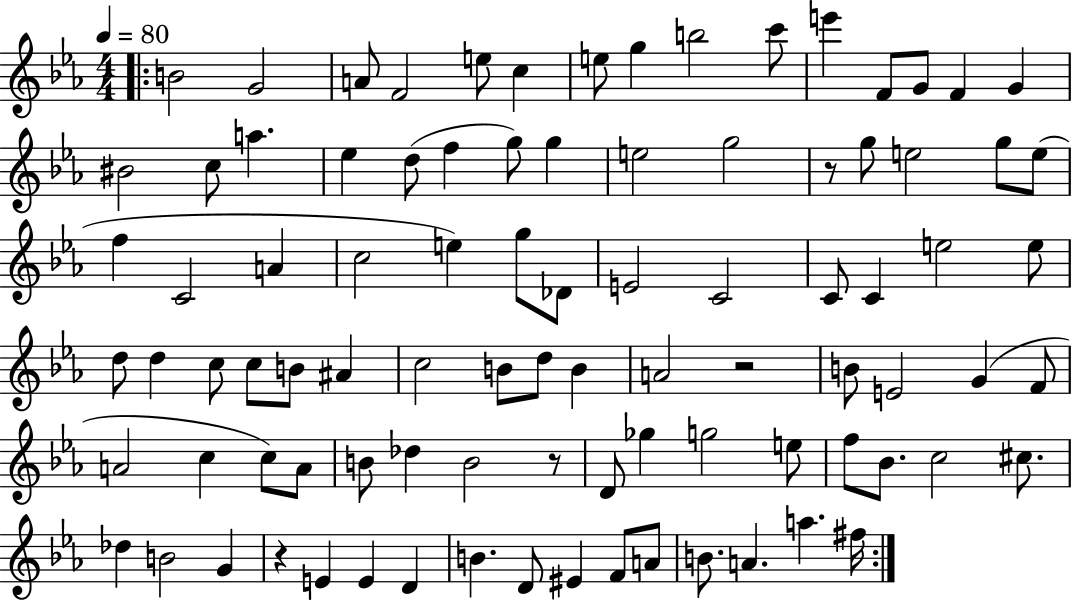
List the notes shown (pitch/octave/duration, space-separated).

B4/h G4/h A4/e F4/h E5/e C5/q E5/e G5/q B5/h C6/e E6/q F4/e G4/e F4/q G4/q B#4/h C5/e A5/q. Eb5/q D5/e F5/q G5/e G5/q E5/h G5/h R/e G5/e E5/h G5/e E5/e F5/q C4/h A4/q C5/h E5/q G5/e Db4/e E4/h C4/h C4/e C4/q E5/h E5/e D5/e D5/q C5/e C5/e B4/e A#4/q C5/h B4/e D5/e B4/q A4/h R/h B4/e E4/h G4/q F4/e A4/h C5/q C5/e A4/e B4/e Db5/q B4/h R/e D4/e Gb5/q G5/h E5/e F5/e Bb4/e. C5/h C#5/e. Db5/q B4/h G4/q R/q E4/q E4/q D4/q B4/q. D4/e E#4/q F4/e A4/e B4/e. A4/q. A5/q. F#5/s